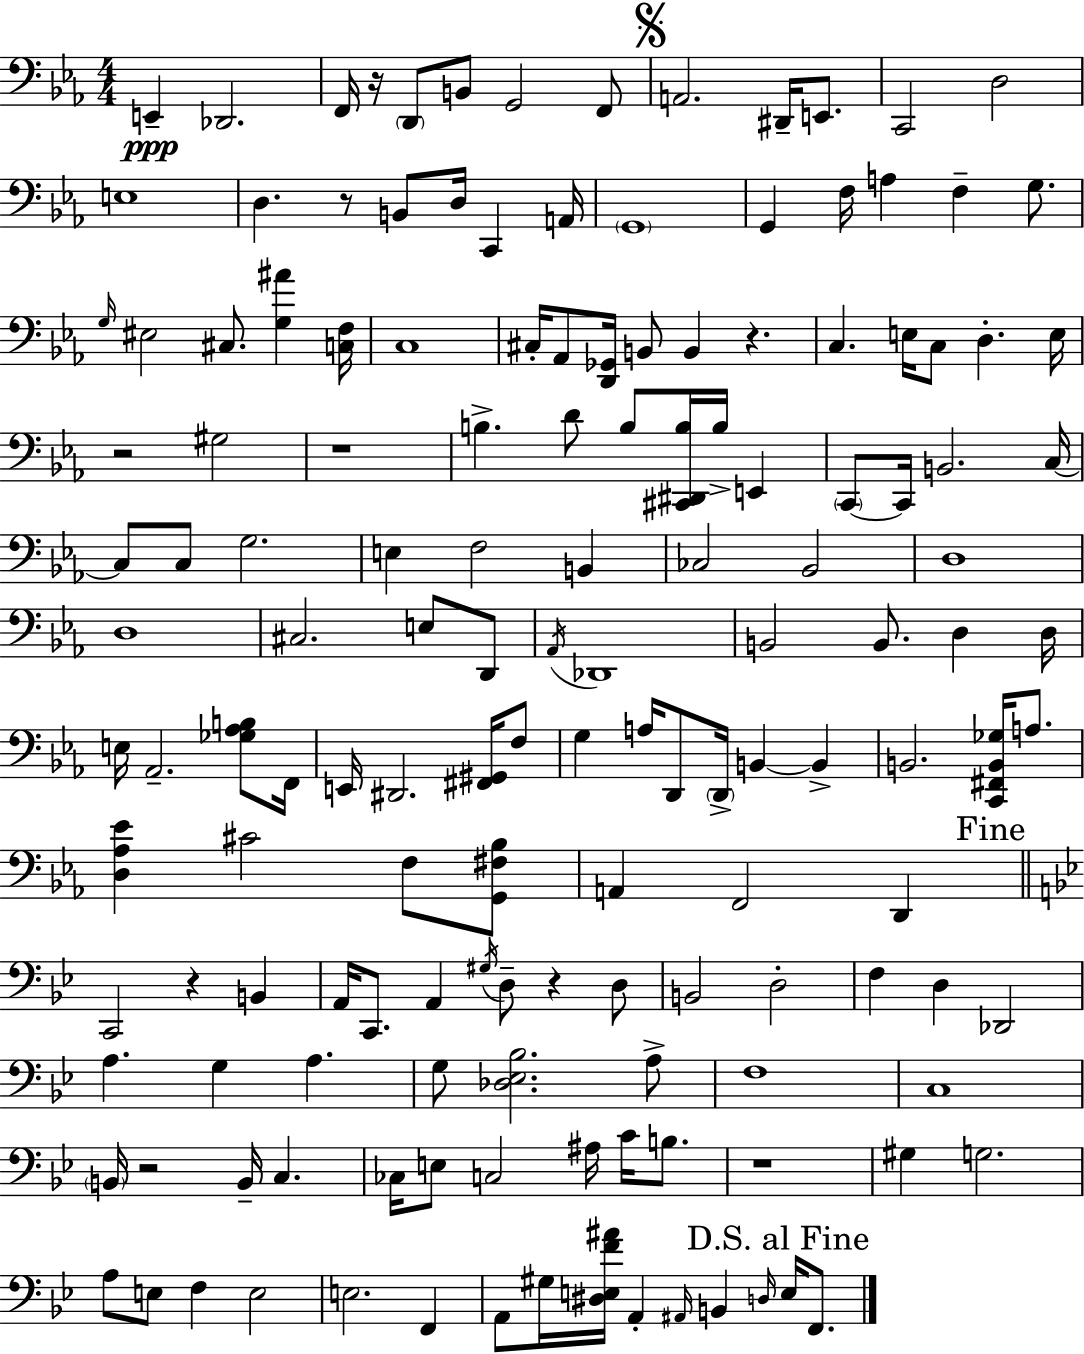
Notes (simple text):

E2/q Db2/h. F2/s R/s D2/e B2/e G2/h F2/e A2/h. D#2/s E2/e. C2/h D3/h E3/w D3/q. R/e B2/e D3/s C2/q A2/s G2/w G2/q F3/s A3/q F3/q G3/e. {G3/s} E#3/h C#3/e. [G3,A#4]/q [C3,F3]/s C3/w C#3/s Ab2/e [D2,Gb2]/s B2/e B2/q R/q. C3/q. E3/s C3/e D3/q. E3/s R/h G#3/h R/w B3/q. D4/e B3/e [C#2,D#2,B3]/s B3/s E2/q C2/e C2/s B2/h. C3/s C3/e C3/e G3/h. E3/q F3/h B2/q Cb3/h Bb2/h D3/w D3/w C#3/h. E3/e D2/e {Ab2/s} Db2/w B2/h B2/e. D3/q D3/s E3/s Ab2/h. [Gb3,Ab3,B3]/e F2/s E2/s D#2/h. [F#2,G#2]/s F3/e G3/q A3/s D2/e D2/s B2/q B2/q B2/h. [C2,F#2,B2,Gb3]/s A3/e. [D3,Ab3,Eb4]/q C#4/h F3/e [G2,F#3,Bb3]/e A2/q F2/h D2/q C2/h R/q B2/q A2/s C2/e. A2/q {G#3/s} D3/e R/q D3/e B2/h D3/h F3/q D3/q Db2/h A3/q. G3/q A3/q. G3/e [Db3,Eb3,Bb3]/h. A3/e F3/w C3/w B2/s R/h B2/s C3/q. Cb3/s E3/e C3/h A#3/s C4/s B3/e. R/w G#3/q G3/h. A3/e E3/e F3/q E3/h E3/h. F2/q A2/e G#3/s [D#3,E3,F4,A#4]/s A2/q {A#2/s} B2/q {D3/s} E3/s F2/e.